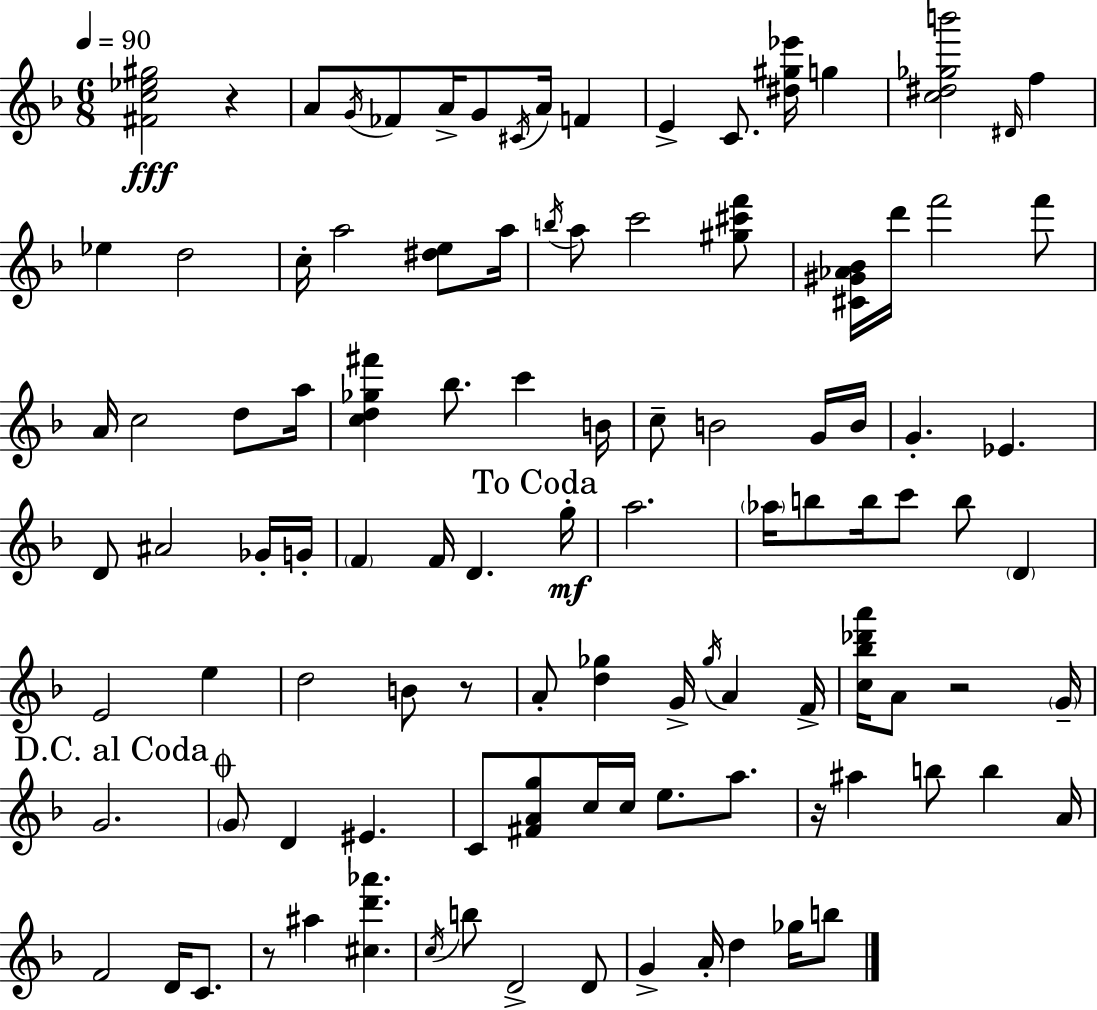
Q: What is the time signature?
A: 6/8